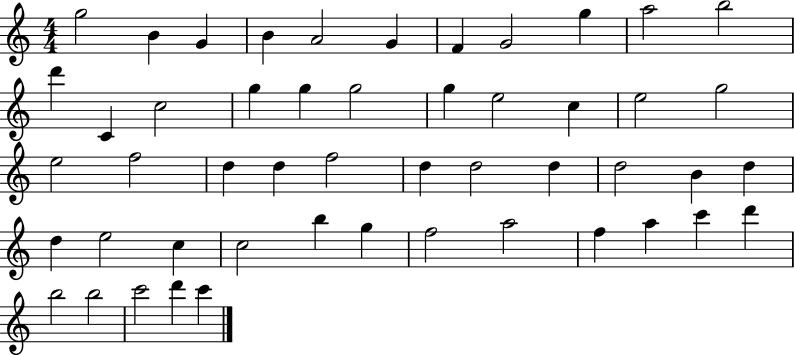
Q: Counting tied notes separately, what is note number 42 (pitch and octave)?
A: F5